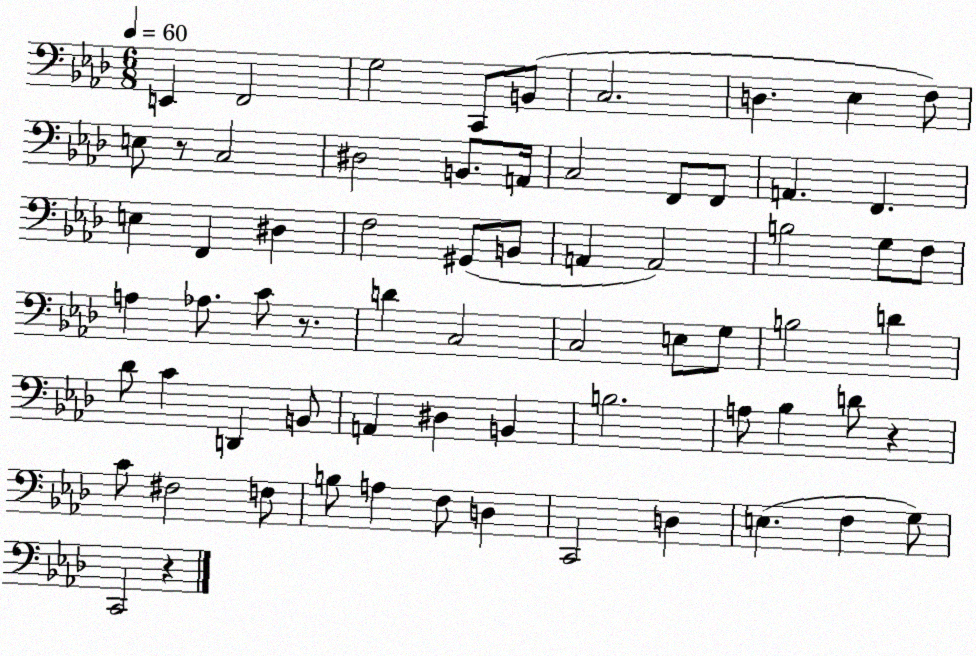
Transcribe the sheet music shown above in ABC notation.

X:1
T:
M:6/8
L:1/8
Q:1/4=60
K:Ab clef=bass
=E,,2 F,,4 | G,4 C,, (=B,, | C,6 | =D,3 E,2 F,) |
=E, z C,4 | ^D,4 =B,,3/2 =A,,/2 | C,4 F,, F,, | =A,,3 F,,3 |
=E,2 F,,2 ^D,2 | F,4 (^G,, =B,, | =A,,2 =A,,4) | =B,4 G, F, |
=A,2 _A,3/2 C z3/2 | =D2 C,4 | C,4 =E, G, | =B,4 =D2 |
D C2 =D,,2 =B,, | =A,,2 ^D,2 =B,,2 | =B,6 | =A, B,2 =D z2 |
C ^F,4 =F, | =B, =A,2 F, =D,2 | C,,4 =D,2 | (=E,3 F,2 G,) |
C,,4 z2 |]